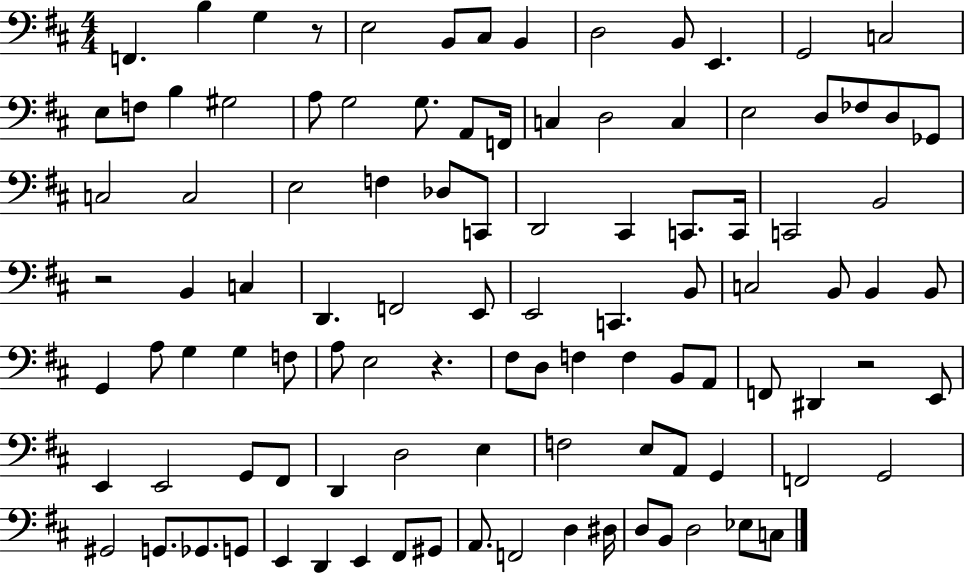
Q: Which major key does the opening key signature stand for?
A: D major